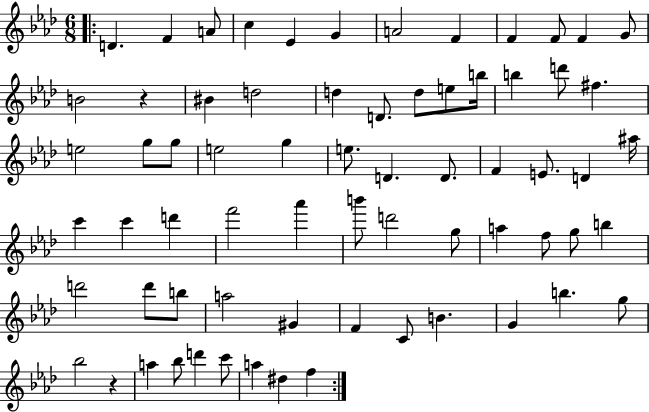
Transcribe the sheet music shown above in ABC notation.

X:1
T:
M:6/8
L:1/8
K:Ab
|: =D3 F2 =A | c2 E2 G2 | =A4 F2 | F2 F F2 G |
=B4 z2 | ^B2 =d4 | =d2 =D3/2 =d =e =b/2 | =b2 =d' ^f3 |
=e4 g g | =e4 g2 | =e3/2 =D3 =D3/2 | F2 =E3/2 =D2 ^a/2 |
c'2 c'2 =d'2 | f'4 a'2 | =b' =d'4 g | =a2 f g =b2 |
=d'4 =d' =b | =a4 ^G2 | F2 C =B3 | G2 =b3 g |
b4 z2 | =a2 b =d'2 c' | =a2 ^d2 f2 :|